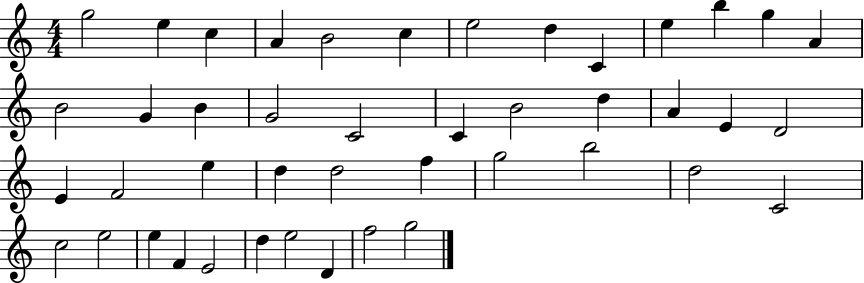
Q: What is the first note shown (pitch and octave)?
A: G5